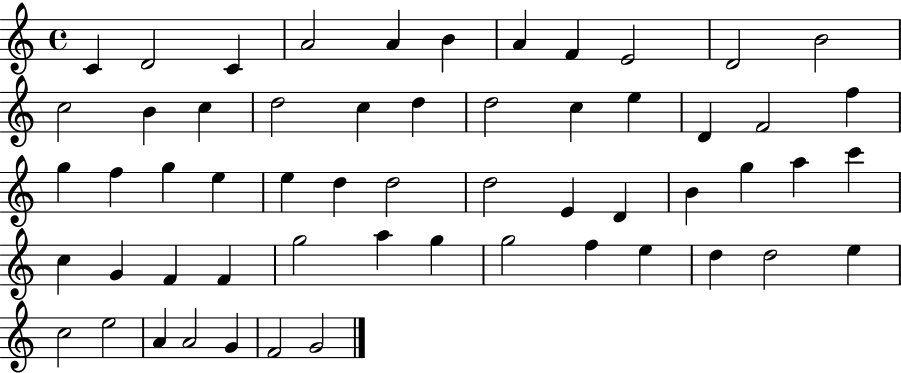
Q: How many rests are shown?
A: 0